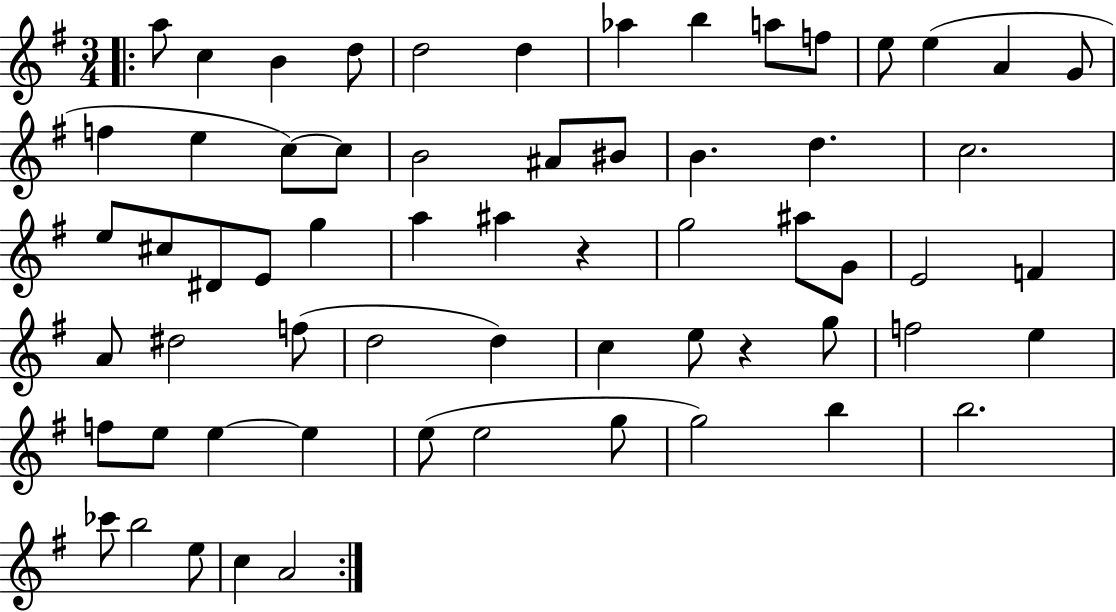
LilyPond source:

{
  \clef treble
  \numericTimeSignature
  \time 3/4
  \key g \major
  \repeat volta 2 { \bar ".|:" a''8 c''4 b'4 d''8 | d''2 d''4 | aes''4 b''4 a''8 f''8 | e''8 e''4( a'4 g'8 | \break f''4 e''4 c''8~) c''8 | b'2 ais'8 bis'8 | b'4. d''4. | c''2. | \break e''8 cis''8 dis'8 e'8 g''4 | a''4 ais''4 r4 | g''2 ais''8 g'8 | e'2 f'4 | \break a'8 dis''2 f''8( | d''2 d''4) | c''4 e''8 r4 g''8 | f''2 e''4 | \break f''8 e''8 e''4~ e''4 | e''8( e''2 g''8 | g''2) b''4 | b''2. | \break ces'''8 b''2 e''8 | c''4 a'2 | }
}